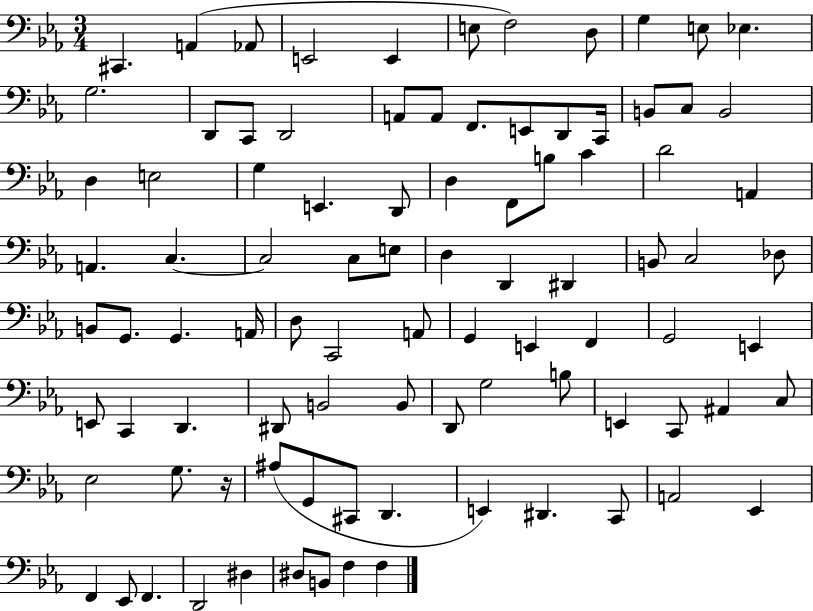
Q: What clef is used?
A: bass